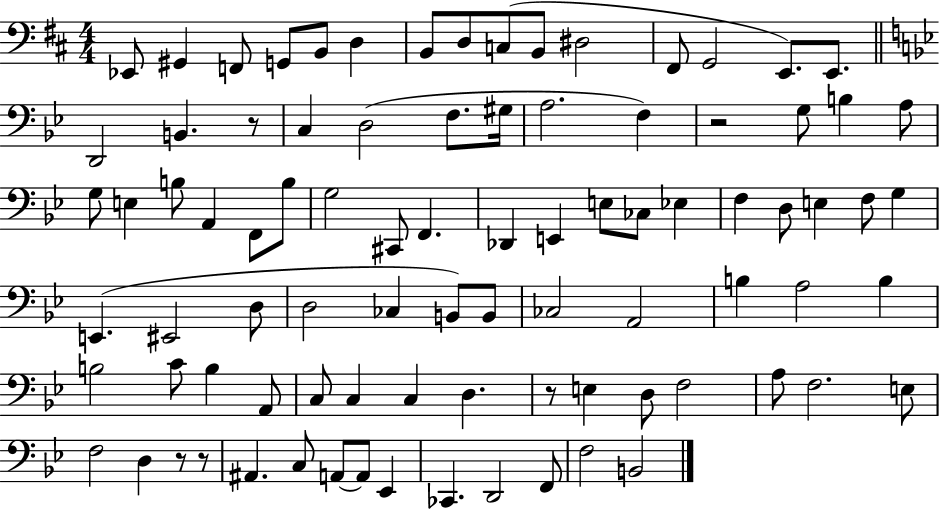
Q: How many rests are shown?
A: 5